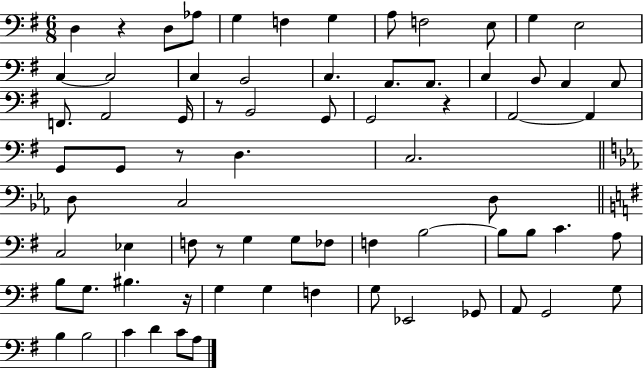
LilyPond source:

{
  \clef bass
  \numericTimeSignature
  \time 6/8
  \key g \major
  d4 r4 d8 aes8 | g4 f4 g4 | a8 f2 e8 | g4 e2 | \break c4~ c2 | c4 b,2 | c4. a,8. a,8. | c4 b,8 a,4 a,8 | \break f,8. a,2 g,16 | r8 b,2 g,8 | g,2 r4 | a,2~ a,4 | \break g,8 g,8 r8 d4. | c2. | \bar "||" \break \key ees \major d8 c2 d8 | \bar "||" \break \key g \major c2 ees4 | f8 r8 g4 g8 fes8 | f4 b2~ | b8 b8 c'4. a8 | \break b8 g8. bis4. r16 | g4 g4 f4 | g8 ees,2 ges,8 | a,8 g,2 g8 | \break b4 b2 | c'4 d'4 c'8 a8 | \bar "|."
}